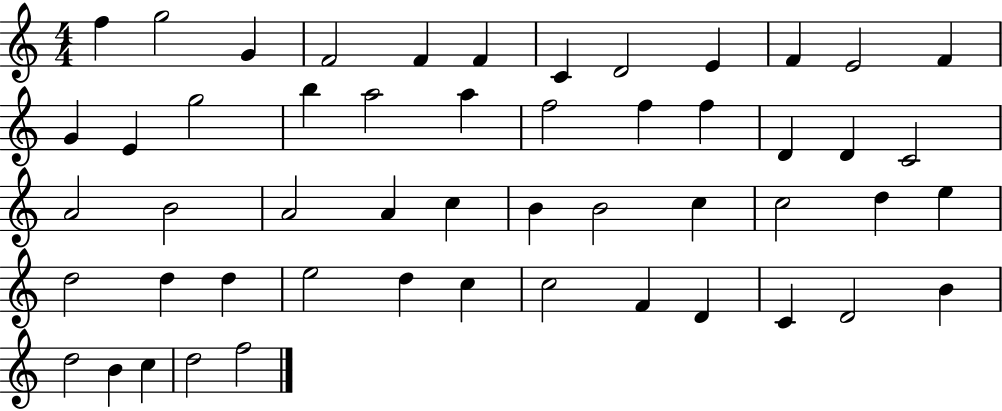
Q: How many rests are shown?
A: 0